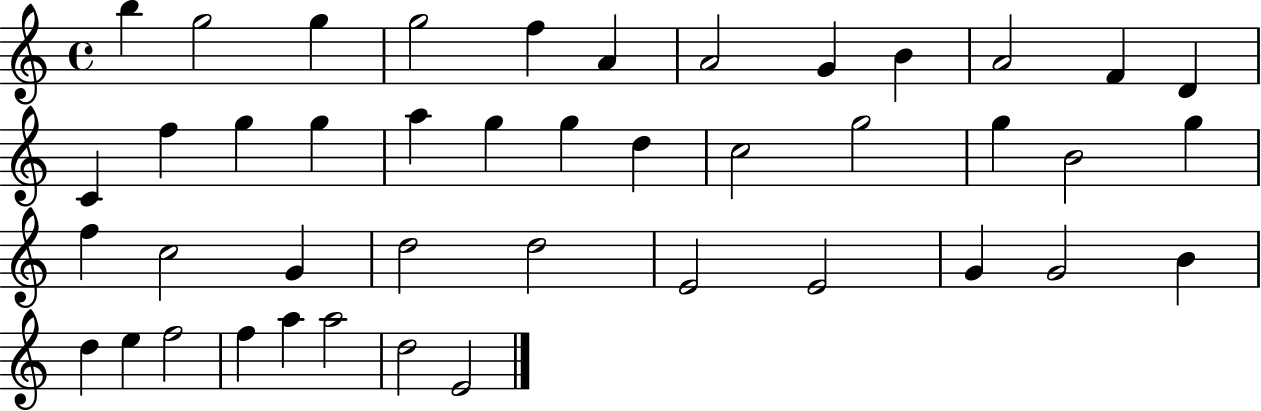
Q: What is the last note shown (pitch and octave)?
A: E4